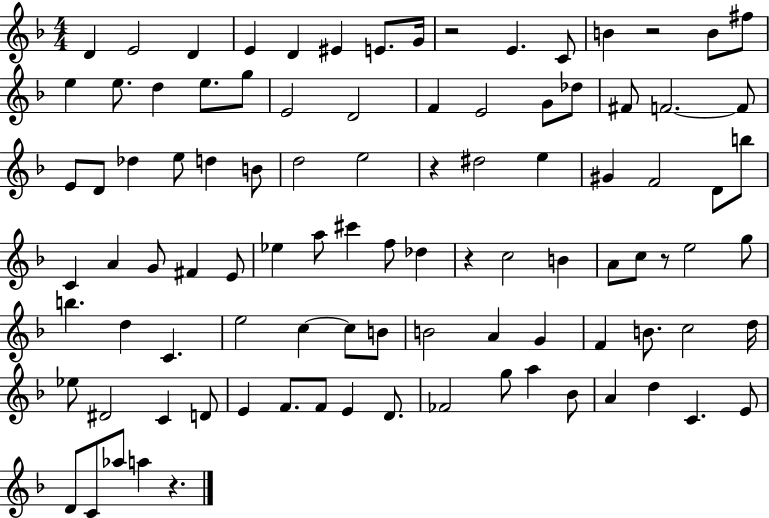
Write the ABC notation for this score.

X:1
T:
M:4/4
L:1/8
K:F
D2 E4 D2 | E2 D2 ^E2 =E3/2 G/2 | z4 E3 C | =B2 z4 =B ^f |
e2 e3/2 d2 e3/2 g | E4 D4 | F2 E4 G _d | ^F =F6- =F |
E D _d2 e =d2 =B | d4 e4 | z2 ^d4 e2 | ^G2 F4 D =b |
C2 A2 G ^F2 E | _e2 a ^c'2 f _d2 | z2 c4 =B2 | A c z e4 g |
=b3 d2 C3 | e4 c2- c =B | =B4 A2 G2 | F2 =B3/2 c4 d/2 |
_e ^D4 C2 =D | E2 F3/2 F E2 D3/2 | _F4 g a2 B | A2 d2 C3 E |
D C _a =a2 z3 |]